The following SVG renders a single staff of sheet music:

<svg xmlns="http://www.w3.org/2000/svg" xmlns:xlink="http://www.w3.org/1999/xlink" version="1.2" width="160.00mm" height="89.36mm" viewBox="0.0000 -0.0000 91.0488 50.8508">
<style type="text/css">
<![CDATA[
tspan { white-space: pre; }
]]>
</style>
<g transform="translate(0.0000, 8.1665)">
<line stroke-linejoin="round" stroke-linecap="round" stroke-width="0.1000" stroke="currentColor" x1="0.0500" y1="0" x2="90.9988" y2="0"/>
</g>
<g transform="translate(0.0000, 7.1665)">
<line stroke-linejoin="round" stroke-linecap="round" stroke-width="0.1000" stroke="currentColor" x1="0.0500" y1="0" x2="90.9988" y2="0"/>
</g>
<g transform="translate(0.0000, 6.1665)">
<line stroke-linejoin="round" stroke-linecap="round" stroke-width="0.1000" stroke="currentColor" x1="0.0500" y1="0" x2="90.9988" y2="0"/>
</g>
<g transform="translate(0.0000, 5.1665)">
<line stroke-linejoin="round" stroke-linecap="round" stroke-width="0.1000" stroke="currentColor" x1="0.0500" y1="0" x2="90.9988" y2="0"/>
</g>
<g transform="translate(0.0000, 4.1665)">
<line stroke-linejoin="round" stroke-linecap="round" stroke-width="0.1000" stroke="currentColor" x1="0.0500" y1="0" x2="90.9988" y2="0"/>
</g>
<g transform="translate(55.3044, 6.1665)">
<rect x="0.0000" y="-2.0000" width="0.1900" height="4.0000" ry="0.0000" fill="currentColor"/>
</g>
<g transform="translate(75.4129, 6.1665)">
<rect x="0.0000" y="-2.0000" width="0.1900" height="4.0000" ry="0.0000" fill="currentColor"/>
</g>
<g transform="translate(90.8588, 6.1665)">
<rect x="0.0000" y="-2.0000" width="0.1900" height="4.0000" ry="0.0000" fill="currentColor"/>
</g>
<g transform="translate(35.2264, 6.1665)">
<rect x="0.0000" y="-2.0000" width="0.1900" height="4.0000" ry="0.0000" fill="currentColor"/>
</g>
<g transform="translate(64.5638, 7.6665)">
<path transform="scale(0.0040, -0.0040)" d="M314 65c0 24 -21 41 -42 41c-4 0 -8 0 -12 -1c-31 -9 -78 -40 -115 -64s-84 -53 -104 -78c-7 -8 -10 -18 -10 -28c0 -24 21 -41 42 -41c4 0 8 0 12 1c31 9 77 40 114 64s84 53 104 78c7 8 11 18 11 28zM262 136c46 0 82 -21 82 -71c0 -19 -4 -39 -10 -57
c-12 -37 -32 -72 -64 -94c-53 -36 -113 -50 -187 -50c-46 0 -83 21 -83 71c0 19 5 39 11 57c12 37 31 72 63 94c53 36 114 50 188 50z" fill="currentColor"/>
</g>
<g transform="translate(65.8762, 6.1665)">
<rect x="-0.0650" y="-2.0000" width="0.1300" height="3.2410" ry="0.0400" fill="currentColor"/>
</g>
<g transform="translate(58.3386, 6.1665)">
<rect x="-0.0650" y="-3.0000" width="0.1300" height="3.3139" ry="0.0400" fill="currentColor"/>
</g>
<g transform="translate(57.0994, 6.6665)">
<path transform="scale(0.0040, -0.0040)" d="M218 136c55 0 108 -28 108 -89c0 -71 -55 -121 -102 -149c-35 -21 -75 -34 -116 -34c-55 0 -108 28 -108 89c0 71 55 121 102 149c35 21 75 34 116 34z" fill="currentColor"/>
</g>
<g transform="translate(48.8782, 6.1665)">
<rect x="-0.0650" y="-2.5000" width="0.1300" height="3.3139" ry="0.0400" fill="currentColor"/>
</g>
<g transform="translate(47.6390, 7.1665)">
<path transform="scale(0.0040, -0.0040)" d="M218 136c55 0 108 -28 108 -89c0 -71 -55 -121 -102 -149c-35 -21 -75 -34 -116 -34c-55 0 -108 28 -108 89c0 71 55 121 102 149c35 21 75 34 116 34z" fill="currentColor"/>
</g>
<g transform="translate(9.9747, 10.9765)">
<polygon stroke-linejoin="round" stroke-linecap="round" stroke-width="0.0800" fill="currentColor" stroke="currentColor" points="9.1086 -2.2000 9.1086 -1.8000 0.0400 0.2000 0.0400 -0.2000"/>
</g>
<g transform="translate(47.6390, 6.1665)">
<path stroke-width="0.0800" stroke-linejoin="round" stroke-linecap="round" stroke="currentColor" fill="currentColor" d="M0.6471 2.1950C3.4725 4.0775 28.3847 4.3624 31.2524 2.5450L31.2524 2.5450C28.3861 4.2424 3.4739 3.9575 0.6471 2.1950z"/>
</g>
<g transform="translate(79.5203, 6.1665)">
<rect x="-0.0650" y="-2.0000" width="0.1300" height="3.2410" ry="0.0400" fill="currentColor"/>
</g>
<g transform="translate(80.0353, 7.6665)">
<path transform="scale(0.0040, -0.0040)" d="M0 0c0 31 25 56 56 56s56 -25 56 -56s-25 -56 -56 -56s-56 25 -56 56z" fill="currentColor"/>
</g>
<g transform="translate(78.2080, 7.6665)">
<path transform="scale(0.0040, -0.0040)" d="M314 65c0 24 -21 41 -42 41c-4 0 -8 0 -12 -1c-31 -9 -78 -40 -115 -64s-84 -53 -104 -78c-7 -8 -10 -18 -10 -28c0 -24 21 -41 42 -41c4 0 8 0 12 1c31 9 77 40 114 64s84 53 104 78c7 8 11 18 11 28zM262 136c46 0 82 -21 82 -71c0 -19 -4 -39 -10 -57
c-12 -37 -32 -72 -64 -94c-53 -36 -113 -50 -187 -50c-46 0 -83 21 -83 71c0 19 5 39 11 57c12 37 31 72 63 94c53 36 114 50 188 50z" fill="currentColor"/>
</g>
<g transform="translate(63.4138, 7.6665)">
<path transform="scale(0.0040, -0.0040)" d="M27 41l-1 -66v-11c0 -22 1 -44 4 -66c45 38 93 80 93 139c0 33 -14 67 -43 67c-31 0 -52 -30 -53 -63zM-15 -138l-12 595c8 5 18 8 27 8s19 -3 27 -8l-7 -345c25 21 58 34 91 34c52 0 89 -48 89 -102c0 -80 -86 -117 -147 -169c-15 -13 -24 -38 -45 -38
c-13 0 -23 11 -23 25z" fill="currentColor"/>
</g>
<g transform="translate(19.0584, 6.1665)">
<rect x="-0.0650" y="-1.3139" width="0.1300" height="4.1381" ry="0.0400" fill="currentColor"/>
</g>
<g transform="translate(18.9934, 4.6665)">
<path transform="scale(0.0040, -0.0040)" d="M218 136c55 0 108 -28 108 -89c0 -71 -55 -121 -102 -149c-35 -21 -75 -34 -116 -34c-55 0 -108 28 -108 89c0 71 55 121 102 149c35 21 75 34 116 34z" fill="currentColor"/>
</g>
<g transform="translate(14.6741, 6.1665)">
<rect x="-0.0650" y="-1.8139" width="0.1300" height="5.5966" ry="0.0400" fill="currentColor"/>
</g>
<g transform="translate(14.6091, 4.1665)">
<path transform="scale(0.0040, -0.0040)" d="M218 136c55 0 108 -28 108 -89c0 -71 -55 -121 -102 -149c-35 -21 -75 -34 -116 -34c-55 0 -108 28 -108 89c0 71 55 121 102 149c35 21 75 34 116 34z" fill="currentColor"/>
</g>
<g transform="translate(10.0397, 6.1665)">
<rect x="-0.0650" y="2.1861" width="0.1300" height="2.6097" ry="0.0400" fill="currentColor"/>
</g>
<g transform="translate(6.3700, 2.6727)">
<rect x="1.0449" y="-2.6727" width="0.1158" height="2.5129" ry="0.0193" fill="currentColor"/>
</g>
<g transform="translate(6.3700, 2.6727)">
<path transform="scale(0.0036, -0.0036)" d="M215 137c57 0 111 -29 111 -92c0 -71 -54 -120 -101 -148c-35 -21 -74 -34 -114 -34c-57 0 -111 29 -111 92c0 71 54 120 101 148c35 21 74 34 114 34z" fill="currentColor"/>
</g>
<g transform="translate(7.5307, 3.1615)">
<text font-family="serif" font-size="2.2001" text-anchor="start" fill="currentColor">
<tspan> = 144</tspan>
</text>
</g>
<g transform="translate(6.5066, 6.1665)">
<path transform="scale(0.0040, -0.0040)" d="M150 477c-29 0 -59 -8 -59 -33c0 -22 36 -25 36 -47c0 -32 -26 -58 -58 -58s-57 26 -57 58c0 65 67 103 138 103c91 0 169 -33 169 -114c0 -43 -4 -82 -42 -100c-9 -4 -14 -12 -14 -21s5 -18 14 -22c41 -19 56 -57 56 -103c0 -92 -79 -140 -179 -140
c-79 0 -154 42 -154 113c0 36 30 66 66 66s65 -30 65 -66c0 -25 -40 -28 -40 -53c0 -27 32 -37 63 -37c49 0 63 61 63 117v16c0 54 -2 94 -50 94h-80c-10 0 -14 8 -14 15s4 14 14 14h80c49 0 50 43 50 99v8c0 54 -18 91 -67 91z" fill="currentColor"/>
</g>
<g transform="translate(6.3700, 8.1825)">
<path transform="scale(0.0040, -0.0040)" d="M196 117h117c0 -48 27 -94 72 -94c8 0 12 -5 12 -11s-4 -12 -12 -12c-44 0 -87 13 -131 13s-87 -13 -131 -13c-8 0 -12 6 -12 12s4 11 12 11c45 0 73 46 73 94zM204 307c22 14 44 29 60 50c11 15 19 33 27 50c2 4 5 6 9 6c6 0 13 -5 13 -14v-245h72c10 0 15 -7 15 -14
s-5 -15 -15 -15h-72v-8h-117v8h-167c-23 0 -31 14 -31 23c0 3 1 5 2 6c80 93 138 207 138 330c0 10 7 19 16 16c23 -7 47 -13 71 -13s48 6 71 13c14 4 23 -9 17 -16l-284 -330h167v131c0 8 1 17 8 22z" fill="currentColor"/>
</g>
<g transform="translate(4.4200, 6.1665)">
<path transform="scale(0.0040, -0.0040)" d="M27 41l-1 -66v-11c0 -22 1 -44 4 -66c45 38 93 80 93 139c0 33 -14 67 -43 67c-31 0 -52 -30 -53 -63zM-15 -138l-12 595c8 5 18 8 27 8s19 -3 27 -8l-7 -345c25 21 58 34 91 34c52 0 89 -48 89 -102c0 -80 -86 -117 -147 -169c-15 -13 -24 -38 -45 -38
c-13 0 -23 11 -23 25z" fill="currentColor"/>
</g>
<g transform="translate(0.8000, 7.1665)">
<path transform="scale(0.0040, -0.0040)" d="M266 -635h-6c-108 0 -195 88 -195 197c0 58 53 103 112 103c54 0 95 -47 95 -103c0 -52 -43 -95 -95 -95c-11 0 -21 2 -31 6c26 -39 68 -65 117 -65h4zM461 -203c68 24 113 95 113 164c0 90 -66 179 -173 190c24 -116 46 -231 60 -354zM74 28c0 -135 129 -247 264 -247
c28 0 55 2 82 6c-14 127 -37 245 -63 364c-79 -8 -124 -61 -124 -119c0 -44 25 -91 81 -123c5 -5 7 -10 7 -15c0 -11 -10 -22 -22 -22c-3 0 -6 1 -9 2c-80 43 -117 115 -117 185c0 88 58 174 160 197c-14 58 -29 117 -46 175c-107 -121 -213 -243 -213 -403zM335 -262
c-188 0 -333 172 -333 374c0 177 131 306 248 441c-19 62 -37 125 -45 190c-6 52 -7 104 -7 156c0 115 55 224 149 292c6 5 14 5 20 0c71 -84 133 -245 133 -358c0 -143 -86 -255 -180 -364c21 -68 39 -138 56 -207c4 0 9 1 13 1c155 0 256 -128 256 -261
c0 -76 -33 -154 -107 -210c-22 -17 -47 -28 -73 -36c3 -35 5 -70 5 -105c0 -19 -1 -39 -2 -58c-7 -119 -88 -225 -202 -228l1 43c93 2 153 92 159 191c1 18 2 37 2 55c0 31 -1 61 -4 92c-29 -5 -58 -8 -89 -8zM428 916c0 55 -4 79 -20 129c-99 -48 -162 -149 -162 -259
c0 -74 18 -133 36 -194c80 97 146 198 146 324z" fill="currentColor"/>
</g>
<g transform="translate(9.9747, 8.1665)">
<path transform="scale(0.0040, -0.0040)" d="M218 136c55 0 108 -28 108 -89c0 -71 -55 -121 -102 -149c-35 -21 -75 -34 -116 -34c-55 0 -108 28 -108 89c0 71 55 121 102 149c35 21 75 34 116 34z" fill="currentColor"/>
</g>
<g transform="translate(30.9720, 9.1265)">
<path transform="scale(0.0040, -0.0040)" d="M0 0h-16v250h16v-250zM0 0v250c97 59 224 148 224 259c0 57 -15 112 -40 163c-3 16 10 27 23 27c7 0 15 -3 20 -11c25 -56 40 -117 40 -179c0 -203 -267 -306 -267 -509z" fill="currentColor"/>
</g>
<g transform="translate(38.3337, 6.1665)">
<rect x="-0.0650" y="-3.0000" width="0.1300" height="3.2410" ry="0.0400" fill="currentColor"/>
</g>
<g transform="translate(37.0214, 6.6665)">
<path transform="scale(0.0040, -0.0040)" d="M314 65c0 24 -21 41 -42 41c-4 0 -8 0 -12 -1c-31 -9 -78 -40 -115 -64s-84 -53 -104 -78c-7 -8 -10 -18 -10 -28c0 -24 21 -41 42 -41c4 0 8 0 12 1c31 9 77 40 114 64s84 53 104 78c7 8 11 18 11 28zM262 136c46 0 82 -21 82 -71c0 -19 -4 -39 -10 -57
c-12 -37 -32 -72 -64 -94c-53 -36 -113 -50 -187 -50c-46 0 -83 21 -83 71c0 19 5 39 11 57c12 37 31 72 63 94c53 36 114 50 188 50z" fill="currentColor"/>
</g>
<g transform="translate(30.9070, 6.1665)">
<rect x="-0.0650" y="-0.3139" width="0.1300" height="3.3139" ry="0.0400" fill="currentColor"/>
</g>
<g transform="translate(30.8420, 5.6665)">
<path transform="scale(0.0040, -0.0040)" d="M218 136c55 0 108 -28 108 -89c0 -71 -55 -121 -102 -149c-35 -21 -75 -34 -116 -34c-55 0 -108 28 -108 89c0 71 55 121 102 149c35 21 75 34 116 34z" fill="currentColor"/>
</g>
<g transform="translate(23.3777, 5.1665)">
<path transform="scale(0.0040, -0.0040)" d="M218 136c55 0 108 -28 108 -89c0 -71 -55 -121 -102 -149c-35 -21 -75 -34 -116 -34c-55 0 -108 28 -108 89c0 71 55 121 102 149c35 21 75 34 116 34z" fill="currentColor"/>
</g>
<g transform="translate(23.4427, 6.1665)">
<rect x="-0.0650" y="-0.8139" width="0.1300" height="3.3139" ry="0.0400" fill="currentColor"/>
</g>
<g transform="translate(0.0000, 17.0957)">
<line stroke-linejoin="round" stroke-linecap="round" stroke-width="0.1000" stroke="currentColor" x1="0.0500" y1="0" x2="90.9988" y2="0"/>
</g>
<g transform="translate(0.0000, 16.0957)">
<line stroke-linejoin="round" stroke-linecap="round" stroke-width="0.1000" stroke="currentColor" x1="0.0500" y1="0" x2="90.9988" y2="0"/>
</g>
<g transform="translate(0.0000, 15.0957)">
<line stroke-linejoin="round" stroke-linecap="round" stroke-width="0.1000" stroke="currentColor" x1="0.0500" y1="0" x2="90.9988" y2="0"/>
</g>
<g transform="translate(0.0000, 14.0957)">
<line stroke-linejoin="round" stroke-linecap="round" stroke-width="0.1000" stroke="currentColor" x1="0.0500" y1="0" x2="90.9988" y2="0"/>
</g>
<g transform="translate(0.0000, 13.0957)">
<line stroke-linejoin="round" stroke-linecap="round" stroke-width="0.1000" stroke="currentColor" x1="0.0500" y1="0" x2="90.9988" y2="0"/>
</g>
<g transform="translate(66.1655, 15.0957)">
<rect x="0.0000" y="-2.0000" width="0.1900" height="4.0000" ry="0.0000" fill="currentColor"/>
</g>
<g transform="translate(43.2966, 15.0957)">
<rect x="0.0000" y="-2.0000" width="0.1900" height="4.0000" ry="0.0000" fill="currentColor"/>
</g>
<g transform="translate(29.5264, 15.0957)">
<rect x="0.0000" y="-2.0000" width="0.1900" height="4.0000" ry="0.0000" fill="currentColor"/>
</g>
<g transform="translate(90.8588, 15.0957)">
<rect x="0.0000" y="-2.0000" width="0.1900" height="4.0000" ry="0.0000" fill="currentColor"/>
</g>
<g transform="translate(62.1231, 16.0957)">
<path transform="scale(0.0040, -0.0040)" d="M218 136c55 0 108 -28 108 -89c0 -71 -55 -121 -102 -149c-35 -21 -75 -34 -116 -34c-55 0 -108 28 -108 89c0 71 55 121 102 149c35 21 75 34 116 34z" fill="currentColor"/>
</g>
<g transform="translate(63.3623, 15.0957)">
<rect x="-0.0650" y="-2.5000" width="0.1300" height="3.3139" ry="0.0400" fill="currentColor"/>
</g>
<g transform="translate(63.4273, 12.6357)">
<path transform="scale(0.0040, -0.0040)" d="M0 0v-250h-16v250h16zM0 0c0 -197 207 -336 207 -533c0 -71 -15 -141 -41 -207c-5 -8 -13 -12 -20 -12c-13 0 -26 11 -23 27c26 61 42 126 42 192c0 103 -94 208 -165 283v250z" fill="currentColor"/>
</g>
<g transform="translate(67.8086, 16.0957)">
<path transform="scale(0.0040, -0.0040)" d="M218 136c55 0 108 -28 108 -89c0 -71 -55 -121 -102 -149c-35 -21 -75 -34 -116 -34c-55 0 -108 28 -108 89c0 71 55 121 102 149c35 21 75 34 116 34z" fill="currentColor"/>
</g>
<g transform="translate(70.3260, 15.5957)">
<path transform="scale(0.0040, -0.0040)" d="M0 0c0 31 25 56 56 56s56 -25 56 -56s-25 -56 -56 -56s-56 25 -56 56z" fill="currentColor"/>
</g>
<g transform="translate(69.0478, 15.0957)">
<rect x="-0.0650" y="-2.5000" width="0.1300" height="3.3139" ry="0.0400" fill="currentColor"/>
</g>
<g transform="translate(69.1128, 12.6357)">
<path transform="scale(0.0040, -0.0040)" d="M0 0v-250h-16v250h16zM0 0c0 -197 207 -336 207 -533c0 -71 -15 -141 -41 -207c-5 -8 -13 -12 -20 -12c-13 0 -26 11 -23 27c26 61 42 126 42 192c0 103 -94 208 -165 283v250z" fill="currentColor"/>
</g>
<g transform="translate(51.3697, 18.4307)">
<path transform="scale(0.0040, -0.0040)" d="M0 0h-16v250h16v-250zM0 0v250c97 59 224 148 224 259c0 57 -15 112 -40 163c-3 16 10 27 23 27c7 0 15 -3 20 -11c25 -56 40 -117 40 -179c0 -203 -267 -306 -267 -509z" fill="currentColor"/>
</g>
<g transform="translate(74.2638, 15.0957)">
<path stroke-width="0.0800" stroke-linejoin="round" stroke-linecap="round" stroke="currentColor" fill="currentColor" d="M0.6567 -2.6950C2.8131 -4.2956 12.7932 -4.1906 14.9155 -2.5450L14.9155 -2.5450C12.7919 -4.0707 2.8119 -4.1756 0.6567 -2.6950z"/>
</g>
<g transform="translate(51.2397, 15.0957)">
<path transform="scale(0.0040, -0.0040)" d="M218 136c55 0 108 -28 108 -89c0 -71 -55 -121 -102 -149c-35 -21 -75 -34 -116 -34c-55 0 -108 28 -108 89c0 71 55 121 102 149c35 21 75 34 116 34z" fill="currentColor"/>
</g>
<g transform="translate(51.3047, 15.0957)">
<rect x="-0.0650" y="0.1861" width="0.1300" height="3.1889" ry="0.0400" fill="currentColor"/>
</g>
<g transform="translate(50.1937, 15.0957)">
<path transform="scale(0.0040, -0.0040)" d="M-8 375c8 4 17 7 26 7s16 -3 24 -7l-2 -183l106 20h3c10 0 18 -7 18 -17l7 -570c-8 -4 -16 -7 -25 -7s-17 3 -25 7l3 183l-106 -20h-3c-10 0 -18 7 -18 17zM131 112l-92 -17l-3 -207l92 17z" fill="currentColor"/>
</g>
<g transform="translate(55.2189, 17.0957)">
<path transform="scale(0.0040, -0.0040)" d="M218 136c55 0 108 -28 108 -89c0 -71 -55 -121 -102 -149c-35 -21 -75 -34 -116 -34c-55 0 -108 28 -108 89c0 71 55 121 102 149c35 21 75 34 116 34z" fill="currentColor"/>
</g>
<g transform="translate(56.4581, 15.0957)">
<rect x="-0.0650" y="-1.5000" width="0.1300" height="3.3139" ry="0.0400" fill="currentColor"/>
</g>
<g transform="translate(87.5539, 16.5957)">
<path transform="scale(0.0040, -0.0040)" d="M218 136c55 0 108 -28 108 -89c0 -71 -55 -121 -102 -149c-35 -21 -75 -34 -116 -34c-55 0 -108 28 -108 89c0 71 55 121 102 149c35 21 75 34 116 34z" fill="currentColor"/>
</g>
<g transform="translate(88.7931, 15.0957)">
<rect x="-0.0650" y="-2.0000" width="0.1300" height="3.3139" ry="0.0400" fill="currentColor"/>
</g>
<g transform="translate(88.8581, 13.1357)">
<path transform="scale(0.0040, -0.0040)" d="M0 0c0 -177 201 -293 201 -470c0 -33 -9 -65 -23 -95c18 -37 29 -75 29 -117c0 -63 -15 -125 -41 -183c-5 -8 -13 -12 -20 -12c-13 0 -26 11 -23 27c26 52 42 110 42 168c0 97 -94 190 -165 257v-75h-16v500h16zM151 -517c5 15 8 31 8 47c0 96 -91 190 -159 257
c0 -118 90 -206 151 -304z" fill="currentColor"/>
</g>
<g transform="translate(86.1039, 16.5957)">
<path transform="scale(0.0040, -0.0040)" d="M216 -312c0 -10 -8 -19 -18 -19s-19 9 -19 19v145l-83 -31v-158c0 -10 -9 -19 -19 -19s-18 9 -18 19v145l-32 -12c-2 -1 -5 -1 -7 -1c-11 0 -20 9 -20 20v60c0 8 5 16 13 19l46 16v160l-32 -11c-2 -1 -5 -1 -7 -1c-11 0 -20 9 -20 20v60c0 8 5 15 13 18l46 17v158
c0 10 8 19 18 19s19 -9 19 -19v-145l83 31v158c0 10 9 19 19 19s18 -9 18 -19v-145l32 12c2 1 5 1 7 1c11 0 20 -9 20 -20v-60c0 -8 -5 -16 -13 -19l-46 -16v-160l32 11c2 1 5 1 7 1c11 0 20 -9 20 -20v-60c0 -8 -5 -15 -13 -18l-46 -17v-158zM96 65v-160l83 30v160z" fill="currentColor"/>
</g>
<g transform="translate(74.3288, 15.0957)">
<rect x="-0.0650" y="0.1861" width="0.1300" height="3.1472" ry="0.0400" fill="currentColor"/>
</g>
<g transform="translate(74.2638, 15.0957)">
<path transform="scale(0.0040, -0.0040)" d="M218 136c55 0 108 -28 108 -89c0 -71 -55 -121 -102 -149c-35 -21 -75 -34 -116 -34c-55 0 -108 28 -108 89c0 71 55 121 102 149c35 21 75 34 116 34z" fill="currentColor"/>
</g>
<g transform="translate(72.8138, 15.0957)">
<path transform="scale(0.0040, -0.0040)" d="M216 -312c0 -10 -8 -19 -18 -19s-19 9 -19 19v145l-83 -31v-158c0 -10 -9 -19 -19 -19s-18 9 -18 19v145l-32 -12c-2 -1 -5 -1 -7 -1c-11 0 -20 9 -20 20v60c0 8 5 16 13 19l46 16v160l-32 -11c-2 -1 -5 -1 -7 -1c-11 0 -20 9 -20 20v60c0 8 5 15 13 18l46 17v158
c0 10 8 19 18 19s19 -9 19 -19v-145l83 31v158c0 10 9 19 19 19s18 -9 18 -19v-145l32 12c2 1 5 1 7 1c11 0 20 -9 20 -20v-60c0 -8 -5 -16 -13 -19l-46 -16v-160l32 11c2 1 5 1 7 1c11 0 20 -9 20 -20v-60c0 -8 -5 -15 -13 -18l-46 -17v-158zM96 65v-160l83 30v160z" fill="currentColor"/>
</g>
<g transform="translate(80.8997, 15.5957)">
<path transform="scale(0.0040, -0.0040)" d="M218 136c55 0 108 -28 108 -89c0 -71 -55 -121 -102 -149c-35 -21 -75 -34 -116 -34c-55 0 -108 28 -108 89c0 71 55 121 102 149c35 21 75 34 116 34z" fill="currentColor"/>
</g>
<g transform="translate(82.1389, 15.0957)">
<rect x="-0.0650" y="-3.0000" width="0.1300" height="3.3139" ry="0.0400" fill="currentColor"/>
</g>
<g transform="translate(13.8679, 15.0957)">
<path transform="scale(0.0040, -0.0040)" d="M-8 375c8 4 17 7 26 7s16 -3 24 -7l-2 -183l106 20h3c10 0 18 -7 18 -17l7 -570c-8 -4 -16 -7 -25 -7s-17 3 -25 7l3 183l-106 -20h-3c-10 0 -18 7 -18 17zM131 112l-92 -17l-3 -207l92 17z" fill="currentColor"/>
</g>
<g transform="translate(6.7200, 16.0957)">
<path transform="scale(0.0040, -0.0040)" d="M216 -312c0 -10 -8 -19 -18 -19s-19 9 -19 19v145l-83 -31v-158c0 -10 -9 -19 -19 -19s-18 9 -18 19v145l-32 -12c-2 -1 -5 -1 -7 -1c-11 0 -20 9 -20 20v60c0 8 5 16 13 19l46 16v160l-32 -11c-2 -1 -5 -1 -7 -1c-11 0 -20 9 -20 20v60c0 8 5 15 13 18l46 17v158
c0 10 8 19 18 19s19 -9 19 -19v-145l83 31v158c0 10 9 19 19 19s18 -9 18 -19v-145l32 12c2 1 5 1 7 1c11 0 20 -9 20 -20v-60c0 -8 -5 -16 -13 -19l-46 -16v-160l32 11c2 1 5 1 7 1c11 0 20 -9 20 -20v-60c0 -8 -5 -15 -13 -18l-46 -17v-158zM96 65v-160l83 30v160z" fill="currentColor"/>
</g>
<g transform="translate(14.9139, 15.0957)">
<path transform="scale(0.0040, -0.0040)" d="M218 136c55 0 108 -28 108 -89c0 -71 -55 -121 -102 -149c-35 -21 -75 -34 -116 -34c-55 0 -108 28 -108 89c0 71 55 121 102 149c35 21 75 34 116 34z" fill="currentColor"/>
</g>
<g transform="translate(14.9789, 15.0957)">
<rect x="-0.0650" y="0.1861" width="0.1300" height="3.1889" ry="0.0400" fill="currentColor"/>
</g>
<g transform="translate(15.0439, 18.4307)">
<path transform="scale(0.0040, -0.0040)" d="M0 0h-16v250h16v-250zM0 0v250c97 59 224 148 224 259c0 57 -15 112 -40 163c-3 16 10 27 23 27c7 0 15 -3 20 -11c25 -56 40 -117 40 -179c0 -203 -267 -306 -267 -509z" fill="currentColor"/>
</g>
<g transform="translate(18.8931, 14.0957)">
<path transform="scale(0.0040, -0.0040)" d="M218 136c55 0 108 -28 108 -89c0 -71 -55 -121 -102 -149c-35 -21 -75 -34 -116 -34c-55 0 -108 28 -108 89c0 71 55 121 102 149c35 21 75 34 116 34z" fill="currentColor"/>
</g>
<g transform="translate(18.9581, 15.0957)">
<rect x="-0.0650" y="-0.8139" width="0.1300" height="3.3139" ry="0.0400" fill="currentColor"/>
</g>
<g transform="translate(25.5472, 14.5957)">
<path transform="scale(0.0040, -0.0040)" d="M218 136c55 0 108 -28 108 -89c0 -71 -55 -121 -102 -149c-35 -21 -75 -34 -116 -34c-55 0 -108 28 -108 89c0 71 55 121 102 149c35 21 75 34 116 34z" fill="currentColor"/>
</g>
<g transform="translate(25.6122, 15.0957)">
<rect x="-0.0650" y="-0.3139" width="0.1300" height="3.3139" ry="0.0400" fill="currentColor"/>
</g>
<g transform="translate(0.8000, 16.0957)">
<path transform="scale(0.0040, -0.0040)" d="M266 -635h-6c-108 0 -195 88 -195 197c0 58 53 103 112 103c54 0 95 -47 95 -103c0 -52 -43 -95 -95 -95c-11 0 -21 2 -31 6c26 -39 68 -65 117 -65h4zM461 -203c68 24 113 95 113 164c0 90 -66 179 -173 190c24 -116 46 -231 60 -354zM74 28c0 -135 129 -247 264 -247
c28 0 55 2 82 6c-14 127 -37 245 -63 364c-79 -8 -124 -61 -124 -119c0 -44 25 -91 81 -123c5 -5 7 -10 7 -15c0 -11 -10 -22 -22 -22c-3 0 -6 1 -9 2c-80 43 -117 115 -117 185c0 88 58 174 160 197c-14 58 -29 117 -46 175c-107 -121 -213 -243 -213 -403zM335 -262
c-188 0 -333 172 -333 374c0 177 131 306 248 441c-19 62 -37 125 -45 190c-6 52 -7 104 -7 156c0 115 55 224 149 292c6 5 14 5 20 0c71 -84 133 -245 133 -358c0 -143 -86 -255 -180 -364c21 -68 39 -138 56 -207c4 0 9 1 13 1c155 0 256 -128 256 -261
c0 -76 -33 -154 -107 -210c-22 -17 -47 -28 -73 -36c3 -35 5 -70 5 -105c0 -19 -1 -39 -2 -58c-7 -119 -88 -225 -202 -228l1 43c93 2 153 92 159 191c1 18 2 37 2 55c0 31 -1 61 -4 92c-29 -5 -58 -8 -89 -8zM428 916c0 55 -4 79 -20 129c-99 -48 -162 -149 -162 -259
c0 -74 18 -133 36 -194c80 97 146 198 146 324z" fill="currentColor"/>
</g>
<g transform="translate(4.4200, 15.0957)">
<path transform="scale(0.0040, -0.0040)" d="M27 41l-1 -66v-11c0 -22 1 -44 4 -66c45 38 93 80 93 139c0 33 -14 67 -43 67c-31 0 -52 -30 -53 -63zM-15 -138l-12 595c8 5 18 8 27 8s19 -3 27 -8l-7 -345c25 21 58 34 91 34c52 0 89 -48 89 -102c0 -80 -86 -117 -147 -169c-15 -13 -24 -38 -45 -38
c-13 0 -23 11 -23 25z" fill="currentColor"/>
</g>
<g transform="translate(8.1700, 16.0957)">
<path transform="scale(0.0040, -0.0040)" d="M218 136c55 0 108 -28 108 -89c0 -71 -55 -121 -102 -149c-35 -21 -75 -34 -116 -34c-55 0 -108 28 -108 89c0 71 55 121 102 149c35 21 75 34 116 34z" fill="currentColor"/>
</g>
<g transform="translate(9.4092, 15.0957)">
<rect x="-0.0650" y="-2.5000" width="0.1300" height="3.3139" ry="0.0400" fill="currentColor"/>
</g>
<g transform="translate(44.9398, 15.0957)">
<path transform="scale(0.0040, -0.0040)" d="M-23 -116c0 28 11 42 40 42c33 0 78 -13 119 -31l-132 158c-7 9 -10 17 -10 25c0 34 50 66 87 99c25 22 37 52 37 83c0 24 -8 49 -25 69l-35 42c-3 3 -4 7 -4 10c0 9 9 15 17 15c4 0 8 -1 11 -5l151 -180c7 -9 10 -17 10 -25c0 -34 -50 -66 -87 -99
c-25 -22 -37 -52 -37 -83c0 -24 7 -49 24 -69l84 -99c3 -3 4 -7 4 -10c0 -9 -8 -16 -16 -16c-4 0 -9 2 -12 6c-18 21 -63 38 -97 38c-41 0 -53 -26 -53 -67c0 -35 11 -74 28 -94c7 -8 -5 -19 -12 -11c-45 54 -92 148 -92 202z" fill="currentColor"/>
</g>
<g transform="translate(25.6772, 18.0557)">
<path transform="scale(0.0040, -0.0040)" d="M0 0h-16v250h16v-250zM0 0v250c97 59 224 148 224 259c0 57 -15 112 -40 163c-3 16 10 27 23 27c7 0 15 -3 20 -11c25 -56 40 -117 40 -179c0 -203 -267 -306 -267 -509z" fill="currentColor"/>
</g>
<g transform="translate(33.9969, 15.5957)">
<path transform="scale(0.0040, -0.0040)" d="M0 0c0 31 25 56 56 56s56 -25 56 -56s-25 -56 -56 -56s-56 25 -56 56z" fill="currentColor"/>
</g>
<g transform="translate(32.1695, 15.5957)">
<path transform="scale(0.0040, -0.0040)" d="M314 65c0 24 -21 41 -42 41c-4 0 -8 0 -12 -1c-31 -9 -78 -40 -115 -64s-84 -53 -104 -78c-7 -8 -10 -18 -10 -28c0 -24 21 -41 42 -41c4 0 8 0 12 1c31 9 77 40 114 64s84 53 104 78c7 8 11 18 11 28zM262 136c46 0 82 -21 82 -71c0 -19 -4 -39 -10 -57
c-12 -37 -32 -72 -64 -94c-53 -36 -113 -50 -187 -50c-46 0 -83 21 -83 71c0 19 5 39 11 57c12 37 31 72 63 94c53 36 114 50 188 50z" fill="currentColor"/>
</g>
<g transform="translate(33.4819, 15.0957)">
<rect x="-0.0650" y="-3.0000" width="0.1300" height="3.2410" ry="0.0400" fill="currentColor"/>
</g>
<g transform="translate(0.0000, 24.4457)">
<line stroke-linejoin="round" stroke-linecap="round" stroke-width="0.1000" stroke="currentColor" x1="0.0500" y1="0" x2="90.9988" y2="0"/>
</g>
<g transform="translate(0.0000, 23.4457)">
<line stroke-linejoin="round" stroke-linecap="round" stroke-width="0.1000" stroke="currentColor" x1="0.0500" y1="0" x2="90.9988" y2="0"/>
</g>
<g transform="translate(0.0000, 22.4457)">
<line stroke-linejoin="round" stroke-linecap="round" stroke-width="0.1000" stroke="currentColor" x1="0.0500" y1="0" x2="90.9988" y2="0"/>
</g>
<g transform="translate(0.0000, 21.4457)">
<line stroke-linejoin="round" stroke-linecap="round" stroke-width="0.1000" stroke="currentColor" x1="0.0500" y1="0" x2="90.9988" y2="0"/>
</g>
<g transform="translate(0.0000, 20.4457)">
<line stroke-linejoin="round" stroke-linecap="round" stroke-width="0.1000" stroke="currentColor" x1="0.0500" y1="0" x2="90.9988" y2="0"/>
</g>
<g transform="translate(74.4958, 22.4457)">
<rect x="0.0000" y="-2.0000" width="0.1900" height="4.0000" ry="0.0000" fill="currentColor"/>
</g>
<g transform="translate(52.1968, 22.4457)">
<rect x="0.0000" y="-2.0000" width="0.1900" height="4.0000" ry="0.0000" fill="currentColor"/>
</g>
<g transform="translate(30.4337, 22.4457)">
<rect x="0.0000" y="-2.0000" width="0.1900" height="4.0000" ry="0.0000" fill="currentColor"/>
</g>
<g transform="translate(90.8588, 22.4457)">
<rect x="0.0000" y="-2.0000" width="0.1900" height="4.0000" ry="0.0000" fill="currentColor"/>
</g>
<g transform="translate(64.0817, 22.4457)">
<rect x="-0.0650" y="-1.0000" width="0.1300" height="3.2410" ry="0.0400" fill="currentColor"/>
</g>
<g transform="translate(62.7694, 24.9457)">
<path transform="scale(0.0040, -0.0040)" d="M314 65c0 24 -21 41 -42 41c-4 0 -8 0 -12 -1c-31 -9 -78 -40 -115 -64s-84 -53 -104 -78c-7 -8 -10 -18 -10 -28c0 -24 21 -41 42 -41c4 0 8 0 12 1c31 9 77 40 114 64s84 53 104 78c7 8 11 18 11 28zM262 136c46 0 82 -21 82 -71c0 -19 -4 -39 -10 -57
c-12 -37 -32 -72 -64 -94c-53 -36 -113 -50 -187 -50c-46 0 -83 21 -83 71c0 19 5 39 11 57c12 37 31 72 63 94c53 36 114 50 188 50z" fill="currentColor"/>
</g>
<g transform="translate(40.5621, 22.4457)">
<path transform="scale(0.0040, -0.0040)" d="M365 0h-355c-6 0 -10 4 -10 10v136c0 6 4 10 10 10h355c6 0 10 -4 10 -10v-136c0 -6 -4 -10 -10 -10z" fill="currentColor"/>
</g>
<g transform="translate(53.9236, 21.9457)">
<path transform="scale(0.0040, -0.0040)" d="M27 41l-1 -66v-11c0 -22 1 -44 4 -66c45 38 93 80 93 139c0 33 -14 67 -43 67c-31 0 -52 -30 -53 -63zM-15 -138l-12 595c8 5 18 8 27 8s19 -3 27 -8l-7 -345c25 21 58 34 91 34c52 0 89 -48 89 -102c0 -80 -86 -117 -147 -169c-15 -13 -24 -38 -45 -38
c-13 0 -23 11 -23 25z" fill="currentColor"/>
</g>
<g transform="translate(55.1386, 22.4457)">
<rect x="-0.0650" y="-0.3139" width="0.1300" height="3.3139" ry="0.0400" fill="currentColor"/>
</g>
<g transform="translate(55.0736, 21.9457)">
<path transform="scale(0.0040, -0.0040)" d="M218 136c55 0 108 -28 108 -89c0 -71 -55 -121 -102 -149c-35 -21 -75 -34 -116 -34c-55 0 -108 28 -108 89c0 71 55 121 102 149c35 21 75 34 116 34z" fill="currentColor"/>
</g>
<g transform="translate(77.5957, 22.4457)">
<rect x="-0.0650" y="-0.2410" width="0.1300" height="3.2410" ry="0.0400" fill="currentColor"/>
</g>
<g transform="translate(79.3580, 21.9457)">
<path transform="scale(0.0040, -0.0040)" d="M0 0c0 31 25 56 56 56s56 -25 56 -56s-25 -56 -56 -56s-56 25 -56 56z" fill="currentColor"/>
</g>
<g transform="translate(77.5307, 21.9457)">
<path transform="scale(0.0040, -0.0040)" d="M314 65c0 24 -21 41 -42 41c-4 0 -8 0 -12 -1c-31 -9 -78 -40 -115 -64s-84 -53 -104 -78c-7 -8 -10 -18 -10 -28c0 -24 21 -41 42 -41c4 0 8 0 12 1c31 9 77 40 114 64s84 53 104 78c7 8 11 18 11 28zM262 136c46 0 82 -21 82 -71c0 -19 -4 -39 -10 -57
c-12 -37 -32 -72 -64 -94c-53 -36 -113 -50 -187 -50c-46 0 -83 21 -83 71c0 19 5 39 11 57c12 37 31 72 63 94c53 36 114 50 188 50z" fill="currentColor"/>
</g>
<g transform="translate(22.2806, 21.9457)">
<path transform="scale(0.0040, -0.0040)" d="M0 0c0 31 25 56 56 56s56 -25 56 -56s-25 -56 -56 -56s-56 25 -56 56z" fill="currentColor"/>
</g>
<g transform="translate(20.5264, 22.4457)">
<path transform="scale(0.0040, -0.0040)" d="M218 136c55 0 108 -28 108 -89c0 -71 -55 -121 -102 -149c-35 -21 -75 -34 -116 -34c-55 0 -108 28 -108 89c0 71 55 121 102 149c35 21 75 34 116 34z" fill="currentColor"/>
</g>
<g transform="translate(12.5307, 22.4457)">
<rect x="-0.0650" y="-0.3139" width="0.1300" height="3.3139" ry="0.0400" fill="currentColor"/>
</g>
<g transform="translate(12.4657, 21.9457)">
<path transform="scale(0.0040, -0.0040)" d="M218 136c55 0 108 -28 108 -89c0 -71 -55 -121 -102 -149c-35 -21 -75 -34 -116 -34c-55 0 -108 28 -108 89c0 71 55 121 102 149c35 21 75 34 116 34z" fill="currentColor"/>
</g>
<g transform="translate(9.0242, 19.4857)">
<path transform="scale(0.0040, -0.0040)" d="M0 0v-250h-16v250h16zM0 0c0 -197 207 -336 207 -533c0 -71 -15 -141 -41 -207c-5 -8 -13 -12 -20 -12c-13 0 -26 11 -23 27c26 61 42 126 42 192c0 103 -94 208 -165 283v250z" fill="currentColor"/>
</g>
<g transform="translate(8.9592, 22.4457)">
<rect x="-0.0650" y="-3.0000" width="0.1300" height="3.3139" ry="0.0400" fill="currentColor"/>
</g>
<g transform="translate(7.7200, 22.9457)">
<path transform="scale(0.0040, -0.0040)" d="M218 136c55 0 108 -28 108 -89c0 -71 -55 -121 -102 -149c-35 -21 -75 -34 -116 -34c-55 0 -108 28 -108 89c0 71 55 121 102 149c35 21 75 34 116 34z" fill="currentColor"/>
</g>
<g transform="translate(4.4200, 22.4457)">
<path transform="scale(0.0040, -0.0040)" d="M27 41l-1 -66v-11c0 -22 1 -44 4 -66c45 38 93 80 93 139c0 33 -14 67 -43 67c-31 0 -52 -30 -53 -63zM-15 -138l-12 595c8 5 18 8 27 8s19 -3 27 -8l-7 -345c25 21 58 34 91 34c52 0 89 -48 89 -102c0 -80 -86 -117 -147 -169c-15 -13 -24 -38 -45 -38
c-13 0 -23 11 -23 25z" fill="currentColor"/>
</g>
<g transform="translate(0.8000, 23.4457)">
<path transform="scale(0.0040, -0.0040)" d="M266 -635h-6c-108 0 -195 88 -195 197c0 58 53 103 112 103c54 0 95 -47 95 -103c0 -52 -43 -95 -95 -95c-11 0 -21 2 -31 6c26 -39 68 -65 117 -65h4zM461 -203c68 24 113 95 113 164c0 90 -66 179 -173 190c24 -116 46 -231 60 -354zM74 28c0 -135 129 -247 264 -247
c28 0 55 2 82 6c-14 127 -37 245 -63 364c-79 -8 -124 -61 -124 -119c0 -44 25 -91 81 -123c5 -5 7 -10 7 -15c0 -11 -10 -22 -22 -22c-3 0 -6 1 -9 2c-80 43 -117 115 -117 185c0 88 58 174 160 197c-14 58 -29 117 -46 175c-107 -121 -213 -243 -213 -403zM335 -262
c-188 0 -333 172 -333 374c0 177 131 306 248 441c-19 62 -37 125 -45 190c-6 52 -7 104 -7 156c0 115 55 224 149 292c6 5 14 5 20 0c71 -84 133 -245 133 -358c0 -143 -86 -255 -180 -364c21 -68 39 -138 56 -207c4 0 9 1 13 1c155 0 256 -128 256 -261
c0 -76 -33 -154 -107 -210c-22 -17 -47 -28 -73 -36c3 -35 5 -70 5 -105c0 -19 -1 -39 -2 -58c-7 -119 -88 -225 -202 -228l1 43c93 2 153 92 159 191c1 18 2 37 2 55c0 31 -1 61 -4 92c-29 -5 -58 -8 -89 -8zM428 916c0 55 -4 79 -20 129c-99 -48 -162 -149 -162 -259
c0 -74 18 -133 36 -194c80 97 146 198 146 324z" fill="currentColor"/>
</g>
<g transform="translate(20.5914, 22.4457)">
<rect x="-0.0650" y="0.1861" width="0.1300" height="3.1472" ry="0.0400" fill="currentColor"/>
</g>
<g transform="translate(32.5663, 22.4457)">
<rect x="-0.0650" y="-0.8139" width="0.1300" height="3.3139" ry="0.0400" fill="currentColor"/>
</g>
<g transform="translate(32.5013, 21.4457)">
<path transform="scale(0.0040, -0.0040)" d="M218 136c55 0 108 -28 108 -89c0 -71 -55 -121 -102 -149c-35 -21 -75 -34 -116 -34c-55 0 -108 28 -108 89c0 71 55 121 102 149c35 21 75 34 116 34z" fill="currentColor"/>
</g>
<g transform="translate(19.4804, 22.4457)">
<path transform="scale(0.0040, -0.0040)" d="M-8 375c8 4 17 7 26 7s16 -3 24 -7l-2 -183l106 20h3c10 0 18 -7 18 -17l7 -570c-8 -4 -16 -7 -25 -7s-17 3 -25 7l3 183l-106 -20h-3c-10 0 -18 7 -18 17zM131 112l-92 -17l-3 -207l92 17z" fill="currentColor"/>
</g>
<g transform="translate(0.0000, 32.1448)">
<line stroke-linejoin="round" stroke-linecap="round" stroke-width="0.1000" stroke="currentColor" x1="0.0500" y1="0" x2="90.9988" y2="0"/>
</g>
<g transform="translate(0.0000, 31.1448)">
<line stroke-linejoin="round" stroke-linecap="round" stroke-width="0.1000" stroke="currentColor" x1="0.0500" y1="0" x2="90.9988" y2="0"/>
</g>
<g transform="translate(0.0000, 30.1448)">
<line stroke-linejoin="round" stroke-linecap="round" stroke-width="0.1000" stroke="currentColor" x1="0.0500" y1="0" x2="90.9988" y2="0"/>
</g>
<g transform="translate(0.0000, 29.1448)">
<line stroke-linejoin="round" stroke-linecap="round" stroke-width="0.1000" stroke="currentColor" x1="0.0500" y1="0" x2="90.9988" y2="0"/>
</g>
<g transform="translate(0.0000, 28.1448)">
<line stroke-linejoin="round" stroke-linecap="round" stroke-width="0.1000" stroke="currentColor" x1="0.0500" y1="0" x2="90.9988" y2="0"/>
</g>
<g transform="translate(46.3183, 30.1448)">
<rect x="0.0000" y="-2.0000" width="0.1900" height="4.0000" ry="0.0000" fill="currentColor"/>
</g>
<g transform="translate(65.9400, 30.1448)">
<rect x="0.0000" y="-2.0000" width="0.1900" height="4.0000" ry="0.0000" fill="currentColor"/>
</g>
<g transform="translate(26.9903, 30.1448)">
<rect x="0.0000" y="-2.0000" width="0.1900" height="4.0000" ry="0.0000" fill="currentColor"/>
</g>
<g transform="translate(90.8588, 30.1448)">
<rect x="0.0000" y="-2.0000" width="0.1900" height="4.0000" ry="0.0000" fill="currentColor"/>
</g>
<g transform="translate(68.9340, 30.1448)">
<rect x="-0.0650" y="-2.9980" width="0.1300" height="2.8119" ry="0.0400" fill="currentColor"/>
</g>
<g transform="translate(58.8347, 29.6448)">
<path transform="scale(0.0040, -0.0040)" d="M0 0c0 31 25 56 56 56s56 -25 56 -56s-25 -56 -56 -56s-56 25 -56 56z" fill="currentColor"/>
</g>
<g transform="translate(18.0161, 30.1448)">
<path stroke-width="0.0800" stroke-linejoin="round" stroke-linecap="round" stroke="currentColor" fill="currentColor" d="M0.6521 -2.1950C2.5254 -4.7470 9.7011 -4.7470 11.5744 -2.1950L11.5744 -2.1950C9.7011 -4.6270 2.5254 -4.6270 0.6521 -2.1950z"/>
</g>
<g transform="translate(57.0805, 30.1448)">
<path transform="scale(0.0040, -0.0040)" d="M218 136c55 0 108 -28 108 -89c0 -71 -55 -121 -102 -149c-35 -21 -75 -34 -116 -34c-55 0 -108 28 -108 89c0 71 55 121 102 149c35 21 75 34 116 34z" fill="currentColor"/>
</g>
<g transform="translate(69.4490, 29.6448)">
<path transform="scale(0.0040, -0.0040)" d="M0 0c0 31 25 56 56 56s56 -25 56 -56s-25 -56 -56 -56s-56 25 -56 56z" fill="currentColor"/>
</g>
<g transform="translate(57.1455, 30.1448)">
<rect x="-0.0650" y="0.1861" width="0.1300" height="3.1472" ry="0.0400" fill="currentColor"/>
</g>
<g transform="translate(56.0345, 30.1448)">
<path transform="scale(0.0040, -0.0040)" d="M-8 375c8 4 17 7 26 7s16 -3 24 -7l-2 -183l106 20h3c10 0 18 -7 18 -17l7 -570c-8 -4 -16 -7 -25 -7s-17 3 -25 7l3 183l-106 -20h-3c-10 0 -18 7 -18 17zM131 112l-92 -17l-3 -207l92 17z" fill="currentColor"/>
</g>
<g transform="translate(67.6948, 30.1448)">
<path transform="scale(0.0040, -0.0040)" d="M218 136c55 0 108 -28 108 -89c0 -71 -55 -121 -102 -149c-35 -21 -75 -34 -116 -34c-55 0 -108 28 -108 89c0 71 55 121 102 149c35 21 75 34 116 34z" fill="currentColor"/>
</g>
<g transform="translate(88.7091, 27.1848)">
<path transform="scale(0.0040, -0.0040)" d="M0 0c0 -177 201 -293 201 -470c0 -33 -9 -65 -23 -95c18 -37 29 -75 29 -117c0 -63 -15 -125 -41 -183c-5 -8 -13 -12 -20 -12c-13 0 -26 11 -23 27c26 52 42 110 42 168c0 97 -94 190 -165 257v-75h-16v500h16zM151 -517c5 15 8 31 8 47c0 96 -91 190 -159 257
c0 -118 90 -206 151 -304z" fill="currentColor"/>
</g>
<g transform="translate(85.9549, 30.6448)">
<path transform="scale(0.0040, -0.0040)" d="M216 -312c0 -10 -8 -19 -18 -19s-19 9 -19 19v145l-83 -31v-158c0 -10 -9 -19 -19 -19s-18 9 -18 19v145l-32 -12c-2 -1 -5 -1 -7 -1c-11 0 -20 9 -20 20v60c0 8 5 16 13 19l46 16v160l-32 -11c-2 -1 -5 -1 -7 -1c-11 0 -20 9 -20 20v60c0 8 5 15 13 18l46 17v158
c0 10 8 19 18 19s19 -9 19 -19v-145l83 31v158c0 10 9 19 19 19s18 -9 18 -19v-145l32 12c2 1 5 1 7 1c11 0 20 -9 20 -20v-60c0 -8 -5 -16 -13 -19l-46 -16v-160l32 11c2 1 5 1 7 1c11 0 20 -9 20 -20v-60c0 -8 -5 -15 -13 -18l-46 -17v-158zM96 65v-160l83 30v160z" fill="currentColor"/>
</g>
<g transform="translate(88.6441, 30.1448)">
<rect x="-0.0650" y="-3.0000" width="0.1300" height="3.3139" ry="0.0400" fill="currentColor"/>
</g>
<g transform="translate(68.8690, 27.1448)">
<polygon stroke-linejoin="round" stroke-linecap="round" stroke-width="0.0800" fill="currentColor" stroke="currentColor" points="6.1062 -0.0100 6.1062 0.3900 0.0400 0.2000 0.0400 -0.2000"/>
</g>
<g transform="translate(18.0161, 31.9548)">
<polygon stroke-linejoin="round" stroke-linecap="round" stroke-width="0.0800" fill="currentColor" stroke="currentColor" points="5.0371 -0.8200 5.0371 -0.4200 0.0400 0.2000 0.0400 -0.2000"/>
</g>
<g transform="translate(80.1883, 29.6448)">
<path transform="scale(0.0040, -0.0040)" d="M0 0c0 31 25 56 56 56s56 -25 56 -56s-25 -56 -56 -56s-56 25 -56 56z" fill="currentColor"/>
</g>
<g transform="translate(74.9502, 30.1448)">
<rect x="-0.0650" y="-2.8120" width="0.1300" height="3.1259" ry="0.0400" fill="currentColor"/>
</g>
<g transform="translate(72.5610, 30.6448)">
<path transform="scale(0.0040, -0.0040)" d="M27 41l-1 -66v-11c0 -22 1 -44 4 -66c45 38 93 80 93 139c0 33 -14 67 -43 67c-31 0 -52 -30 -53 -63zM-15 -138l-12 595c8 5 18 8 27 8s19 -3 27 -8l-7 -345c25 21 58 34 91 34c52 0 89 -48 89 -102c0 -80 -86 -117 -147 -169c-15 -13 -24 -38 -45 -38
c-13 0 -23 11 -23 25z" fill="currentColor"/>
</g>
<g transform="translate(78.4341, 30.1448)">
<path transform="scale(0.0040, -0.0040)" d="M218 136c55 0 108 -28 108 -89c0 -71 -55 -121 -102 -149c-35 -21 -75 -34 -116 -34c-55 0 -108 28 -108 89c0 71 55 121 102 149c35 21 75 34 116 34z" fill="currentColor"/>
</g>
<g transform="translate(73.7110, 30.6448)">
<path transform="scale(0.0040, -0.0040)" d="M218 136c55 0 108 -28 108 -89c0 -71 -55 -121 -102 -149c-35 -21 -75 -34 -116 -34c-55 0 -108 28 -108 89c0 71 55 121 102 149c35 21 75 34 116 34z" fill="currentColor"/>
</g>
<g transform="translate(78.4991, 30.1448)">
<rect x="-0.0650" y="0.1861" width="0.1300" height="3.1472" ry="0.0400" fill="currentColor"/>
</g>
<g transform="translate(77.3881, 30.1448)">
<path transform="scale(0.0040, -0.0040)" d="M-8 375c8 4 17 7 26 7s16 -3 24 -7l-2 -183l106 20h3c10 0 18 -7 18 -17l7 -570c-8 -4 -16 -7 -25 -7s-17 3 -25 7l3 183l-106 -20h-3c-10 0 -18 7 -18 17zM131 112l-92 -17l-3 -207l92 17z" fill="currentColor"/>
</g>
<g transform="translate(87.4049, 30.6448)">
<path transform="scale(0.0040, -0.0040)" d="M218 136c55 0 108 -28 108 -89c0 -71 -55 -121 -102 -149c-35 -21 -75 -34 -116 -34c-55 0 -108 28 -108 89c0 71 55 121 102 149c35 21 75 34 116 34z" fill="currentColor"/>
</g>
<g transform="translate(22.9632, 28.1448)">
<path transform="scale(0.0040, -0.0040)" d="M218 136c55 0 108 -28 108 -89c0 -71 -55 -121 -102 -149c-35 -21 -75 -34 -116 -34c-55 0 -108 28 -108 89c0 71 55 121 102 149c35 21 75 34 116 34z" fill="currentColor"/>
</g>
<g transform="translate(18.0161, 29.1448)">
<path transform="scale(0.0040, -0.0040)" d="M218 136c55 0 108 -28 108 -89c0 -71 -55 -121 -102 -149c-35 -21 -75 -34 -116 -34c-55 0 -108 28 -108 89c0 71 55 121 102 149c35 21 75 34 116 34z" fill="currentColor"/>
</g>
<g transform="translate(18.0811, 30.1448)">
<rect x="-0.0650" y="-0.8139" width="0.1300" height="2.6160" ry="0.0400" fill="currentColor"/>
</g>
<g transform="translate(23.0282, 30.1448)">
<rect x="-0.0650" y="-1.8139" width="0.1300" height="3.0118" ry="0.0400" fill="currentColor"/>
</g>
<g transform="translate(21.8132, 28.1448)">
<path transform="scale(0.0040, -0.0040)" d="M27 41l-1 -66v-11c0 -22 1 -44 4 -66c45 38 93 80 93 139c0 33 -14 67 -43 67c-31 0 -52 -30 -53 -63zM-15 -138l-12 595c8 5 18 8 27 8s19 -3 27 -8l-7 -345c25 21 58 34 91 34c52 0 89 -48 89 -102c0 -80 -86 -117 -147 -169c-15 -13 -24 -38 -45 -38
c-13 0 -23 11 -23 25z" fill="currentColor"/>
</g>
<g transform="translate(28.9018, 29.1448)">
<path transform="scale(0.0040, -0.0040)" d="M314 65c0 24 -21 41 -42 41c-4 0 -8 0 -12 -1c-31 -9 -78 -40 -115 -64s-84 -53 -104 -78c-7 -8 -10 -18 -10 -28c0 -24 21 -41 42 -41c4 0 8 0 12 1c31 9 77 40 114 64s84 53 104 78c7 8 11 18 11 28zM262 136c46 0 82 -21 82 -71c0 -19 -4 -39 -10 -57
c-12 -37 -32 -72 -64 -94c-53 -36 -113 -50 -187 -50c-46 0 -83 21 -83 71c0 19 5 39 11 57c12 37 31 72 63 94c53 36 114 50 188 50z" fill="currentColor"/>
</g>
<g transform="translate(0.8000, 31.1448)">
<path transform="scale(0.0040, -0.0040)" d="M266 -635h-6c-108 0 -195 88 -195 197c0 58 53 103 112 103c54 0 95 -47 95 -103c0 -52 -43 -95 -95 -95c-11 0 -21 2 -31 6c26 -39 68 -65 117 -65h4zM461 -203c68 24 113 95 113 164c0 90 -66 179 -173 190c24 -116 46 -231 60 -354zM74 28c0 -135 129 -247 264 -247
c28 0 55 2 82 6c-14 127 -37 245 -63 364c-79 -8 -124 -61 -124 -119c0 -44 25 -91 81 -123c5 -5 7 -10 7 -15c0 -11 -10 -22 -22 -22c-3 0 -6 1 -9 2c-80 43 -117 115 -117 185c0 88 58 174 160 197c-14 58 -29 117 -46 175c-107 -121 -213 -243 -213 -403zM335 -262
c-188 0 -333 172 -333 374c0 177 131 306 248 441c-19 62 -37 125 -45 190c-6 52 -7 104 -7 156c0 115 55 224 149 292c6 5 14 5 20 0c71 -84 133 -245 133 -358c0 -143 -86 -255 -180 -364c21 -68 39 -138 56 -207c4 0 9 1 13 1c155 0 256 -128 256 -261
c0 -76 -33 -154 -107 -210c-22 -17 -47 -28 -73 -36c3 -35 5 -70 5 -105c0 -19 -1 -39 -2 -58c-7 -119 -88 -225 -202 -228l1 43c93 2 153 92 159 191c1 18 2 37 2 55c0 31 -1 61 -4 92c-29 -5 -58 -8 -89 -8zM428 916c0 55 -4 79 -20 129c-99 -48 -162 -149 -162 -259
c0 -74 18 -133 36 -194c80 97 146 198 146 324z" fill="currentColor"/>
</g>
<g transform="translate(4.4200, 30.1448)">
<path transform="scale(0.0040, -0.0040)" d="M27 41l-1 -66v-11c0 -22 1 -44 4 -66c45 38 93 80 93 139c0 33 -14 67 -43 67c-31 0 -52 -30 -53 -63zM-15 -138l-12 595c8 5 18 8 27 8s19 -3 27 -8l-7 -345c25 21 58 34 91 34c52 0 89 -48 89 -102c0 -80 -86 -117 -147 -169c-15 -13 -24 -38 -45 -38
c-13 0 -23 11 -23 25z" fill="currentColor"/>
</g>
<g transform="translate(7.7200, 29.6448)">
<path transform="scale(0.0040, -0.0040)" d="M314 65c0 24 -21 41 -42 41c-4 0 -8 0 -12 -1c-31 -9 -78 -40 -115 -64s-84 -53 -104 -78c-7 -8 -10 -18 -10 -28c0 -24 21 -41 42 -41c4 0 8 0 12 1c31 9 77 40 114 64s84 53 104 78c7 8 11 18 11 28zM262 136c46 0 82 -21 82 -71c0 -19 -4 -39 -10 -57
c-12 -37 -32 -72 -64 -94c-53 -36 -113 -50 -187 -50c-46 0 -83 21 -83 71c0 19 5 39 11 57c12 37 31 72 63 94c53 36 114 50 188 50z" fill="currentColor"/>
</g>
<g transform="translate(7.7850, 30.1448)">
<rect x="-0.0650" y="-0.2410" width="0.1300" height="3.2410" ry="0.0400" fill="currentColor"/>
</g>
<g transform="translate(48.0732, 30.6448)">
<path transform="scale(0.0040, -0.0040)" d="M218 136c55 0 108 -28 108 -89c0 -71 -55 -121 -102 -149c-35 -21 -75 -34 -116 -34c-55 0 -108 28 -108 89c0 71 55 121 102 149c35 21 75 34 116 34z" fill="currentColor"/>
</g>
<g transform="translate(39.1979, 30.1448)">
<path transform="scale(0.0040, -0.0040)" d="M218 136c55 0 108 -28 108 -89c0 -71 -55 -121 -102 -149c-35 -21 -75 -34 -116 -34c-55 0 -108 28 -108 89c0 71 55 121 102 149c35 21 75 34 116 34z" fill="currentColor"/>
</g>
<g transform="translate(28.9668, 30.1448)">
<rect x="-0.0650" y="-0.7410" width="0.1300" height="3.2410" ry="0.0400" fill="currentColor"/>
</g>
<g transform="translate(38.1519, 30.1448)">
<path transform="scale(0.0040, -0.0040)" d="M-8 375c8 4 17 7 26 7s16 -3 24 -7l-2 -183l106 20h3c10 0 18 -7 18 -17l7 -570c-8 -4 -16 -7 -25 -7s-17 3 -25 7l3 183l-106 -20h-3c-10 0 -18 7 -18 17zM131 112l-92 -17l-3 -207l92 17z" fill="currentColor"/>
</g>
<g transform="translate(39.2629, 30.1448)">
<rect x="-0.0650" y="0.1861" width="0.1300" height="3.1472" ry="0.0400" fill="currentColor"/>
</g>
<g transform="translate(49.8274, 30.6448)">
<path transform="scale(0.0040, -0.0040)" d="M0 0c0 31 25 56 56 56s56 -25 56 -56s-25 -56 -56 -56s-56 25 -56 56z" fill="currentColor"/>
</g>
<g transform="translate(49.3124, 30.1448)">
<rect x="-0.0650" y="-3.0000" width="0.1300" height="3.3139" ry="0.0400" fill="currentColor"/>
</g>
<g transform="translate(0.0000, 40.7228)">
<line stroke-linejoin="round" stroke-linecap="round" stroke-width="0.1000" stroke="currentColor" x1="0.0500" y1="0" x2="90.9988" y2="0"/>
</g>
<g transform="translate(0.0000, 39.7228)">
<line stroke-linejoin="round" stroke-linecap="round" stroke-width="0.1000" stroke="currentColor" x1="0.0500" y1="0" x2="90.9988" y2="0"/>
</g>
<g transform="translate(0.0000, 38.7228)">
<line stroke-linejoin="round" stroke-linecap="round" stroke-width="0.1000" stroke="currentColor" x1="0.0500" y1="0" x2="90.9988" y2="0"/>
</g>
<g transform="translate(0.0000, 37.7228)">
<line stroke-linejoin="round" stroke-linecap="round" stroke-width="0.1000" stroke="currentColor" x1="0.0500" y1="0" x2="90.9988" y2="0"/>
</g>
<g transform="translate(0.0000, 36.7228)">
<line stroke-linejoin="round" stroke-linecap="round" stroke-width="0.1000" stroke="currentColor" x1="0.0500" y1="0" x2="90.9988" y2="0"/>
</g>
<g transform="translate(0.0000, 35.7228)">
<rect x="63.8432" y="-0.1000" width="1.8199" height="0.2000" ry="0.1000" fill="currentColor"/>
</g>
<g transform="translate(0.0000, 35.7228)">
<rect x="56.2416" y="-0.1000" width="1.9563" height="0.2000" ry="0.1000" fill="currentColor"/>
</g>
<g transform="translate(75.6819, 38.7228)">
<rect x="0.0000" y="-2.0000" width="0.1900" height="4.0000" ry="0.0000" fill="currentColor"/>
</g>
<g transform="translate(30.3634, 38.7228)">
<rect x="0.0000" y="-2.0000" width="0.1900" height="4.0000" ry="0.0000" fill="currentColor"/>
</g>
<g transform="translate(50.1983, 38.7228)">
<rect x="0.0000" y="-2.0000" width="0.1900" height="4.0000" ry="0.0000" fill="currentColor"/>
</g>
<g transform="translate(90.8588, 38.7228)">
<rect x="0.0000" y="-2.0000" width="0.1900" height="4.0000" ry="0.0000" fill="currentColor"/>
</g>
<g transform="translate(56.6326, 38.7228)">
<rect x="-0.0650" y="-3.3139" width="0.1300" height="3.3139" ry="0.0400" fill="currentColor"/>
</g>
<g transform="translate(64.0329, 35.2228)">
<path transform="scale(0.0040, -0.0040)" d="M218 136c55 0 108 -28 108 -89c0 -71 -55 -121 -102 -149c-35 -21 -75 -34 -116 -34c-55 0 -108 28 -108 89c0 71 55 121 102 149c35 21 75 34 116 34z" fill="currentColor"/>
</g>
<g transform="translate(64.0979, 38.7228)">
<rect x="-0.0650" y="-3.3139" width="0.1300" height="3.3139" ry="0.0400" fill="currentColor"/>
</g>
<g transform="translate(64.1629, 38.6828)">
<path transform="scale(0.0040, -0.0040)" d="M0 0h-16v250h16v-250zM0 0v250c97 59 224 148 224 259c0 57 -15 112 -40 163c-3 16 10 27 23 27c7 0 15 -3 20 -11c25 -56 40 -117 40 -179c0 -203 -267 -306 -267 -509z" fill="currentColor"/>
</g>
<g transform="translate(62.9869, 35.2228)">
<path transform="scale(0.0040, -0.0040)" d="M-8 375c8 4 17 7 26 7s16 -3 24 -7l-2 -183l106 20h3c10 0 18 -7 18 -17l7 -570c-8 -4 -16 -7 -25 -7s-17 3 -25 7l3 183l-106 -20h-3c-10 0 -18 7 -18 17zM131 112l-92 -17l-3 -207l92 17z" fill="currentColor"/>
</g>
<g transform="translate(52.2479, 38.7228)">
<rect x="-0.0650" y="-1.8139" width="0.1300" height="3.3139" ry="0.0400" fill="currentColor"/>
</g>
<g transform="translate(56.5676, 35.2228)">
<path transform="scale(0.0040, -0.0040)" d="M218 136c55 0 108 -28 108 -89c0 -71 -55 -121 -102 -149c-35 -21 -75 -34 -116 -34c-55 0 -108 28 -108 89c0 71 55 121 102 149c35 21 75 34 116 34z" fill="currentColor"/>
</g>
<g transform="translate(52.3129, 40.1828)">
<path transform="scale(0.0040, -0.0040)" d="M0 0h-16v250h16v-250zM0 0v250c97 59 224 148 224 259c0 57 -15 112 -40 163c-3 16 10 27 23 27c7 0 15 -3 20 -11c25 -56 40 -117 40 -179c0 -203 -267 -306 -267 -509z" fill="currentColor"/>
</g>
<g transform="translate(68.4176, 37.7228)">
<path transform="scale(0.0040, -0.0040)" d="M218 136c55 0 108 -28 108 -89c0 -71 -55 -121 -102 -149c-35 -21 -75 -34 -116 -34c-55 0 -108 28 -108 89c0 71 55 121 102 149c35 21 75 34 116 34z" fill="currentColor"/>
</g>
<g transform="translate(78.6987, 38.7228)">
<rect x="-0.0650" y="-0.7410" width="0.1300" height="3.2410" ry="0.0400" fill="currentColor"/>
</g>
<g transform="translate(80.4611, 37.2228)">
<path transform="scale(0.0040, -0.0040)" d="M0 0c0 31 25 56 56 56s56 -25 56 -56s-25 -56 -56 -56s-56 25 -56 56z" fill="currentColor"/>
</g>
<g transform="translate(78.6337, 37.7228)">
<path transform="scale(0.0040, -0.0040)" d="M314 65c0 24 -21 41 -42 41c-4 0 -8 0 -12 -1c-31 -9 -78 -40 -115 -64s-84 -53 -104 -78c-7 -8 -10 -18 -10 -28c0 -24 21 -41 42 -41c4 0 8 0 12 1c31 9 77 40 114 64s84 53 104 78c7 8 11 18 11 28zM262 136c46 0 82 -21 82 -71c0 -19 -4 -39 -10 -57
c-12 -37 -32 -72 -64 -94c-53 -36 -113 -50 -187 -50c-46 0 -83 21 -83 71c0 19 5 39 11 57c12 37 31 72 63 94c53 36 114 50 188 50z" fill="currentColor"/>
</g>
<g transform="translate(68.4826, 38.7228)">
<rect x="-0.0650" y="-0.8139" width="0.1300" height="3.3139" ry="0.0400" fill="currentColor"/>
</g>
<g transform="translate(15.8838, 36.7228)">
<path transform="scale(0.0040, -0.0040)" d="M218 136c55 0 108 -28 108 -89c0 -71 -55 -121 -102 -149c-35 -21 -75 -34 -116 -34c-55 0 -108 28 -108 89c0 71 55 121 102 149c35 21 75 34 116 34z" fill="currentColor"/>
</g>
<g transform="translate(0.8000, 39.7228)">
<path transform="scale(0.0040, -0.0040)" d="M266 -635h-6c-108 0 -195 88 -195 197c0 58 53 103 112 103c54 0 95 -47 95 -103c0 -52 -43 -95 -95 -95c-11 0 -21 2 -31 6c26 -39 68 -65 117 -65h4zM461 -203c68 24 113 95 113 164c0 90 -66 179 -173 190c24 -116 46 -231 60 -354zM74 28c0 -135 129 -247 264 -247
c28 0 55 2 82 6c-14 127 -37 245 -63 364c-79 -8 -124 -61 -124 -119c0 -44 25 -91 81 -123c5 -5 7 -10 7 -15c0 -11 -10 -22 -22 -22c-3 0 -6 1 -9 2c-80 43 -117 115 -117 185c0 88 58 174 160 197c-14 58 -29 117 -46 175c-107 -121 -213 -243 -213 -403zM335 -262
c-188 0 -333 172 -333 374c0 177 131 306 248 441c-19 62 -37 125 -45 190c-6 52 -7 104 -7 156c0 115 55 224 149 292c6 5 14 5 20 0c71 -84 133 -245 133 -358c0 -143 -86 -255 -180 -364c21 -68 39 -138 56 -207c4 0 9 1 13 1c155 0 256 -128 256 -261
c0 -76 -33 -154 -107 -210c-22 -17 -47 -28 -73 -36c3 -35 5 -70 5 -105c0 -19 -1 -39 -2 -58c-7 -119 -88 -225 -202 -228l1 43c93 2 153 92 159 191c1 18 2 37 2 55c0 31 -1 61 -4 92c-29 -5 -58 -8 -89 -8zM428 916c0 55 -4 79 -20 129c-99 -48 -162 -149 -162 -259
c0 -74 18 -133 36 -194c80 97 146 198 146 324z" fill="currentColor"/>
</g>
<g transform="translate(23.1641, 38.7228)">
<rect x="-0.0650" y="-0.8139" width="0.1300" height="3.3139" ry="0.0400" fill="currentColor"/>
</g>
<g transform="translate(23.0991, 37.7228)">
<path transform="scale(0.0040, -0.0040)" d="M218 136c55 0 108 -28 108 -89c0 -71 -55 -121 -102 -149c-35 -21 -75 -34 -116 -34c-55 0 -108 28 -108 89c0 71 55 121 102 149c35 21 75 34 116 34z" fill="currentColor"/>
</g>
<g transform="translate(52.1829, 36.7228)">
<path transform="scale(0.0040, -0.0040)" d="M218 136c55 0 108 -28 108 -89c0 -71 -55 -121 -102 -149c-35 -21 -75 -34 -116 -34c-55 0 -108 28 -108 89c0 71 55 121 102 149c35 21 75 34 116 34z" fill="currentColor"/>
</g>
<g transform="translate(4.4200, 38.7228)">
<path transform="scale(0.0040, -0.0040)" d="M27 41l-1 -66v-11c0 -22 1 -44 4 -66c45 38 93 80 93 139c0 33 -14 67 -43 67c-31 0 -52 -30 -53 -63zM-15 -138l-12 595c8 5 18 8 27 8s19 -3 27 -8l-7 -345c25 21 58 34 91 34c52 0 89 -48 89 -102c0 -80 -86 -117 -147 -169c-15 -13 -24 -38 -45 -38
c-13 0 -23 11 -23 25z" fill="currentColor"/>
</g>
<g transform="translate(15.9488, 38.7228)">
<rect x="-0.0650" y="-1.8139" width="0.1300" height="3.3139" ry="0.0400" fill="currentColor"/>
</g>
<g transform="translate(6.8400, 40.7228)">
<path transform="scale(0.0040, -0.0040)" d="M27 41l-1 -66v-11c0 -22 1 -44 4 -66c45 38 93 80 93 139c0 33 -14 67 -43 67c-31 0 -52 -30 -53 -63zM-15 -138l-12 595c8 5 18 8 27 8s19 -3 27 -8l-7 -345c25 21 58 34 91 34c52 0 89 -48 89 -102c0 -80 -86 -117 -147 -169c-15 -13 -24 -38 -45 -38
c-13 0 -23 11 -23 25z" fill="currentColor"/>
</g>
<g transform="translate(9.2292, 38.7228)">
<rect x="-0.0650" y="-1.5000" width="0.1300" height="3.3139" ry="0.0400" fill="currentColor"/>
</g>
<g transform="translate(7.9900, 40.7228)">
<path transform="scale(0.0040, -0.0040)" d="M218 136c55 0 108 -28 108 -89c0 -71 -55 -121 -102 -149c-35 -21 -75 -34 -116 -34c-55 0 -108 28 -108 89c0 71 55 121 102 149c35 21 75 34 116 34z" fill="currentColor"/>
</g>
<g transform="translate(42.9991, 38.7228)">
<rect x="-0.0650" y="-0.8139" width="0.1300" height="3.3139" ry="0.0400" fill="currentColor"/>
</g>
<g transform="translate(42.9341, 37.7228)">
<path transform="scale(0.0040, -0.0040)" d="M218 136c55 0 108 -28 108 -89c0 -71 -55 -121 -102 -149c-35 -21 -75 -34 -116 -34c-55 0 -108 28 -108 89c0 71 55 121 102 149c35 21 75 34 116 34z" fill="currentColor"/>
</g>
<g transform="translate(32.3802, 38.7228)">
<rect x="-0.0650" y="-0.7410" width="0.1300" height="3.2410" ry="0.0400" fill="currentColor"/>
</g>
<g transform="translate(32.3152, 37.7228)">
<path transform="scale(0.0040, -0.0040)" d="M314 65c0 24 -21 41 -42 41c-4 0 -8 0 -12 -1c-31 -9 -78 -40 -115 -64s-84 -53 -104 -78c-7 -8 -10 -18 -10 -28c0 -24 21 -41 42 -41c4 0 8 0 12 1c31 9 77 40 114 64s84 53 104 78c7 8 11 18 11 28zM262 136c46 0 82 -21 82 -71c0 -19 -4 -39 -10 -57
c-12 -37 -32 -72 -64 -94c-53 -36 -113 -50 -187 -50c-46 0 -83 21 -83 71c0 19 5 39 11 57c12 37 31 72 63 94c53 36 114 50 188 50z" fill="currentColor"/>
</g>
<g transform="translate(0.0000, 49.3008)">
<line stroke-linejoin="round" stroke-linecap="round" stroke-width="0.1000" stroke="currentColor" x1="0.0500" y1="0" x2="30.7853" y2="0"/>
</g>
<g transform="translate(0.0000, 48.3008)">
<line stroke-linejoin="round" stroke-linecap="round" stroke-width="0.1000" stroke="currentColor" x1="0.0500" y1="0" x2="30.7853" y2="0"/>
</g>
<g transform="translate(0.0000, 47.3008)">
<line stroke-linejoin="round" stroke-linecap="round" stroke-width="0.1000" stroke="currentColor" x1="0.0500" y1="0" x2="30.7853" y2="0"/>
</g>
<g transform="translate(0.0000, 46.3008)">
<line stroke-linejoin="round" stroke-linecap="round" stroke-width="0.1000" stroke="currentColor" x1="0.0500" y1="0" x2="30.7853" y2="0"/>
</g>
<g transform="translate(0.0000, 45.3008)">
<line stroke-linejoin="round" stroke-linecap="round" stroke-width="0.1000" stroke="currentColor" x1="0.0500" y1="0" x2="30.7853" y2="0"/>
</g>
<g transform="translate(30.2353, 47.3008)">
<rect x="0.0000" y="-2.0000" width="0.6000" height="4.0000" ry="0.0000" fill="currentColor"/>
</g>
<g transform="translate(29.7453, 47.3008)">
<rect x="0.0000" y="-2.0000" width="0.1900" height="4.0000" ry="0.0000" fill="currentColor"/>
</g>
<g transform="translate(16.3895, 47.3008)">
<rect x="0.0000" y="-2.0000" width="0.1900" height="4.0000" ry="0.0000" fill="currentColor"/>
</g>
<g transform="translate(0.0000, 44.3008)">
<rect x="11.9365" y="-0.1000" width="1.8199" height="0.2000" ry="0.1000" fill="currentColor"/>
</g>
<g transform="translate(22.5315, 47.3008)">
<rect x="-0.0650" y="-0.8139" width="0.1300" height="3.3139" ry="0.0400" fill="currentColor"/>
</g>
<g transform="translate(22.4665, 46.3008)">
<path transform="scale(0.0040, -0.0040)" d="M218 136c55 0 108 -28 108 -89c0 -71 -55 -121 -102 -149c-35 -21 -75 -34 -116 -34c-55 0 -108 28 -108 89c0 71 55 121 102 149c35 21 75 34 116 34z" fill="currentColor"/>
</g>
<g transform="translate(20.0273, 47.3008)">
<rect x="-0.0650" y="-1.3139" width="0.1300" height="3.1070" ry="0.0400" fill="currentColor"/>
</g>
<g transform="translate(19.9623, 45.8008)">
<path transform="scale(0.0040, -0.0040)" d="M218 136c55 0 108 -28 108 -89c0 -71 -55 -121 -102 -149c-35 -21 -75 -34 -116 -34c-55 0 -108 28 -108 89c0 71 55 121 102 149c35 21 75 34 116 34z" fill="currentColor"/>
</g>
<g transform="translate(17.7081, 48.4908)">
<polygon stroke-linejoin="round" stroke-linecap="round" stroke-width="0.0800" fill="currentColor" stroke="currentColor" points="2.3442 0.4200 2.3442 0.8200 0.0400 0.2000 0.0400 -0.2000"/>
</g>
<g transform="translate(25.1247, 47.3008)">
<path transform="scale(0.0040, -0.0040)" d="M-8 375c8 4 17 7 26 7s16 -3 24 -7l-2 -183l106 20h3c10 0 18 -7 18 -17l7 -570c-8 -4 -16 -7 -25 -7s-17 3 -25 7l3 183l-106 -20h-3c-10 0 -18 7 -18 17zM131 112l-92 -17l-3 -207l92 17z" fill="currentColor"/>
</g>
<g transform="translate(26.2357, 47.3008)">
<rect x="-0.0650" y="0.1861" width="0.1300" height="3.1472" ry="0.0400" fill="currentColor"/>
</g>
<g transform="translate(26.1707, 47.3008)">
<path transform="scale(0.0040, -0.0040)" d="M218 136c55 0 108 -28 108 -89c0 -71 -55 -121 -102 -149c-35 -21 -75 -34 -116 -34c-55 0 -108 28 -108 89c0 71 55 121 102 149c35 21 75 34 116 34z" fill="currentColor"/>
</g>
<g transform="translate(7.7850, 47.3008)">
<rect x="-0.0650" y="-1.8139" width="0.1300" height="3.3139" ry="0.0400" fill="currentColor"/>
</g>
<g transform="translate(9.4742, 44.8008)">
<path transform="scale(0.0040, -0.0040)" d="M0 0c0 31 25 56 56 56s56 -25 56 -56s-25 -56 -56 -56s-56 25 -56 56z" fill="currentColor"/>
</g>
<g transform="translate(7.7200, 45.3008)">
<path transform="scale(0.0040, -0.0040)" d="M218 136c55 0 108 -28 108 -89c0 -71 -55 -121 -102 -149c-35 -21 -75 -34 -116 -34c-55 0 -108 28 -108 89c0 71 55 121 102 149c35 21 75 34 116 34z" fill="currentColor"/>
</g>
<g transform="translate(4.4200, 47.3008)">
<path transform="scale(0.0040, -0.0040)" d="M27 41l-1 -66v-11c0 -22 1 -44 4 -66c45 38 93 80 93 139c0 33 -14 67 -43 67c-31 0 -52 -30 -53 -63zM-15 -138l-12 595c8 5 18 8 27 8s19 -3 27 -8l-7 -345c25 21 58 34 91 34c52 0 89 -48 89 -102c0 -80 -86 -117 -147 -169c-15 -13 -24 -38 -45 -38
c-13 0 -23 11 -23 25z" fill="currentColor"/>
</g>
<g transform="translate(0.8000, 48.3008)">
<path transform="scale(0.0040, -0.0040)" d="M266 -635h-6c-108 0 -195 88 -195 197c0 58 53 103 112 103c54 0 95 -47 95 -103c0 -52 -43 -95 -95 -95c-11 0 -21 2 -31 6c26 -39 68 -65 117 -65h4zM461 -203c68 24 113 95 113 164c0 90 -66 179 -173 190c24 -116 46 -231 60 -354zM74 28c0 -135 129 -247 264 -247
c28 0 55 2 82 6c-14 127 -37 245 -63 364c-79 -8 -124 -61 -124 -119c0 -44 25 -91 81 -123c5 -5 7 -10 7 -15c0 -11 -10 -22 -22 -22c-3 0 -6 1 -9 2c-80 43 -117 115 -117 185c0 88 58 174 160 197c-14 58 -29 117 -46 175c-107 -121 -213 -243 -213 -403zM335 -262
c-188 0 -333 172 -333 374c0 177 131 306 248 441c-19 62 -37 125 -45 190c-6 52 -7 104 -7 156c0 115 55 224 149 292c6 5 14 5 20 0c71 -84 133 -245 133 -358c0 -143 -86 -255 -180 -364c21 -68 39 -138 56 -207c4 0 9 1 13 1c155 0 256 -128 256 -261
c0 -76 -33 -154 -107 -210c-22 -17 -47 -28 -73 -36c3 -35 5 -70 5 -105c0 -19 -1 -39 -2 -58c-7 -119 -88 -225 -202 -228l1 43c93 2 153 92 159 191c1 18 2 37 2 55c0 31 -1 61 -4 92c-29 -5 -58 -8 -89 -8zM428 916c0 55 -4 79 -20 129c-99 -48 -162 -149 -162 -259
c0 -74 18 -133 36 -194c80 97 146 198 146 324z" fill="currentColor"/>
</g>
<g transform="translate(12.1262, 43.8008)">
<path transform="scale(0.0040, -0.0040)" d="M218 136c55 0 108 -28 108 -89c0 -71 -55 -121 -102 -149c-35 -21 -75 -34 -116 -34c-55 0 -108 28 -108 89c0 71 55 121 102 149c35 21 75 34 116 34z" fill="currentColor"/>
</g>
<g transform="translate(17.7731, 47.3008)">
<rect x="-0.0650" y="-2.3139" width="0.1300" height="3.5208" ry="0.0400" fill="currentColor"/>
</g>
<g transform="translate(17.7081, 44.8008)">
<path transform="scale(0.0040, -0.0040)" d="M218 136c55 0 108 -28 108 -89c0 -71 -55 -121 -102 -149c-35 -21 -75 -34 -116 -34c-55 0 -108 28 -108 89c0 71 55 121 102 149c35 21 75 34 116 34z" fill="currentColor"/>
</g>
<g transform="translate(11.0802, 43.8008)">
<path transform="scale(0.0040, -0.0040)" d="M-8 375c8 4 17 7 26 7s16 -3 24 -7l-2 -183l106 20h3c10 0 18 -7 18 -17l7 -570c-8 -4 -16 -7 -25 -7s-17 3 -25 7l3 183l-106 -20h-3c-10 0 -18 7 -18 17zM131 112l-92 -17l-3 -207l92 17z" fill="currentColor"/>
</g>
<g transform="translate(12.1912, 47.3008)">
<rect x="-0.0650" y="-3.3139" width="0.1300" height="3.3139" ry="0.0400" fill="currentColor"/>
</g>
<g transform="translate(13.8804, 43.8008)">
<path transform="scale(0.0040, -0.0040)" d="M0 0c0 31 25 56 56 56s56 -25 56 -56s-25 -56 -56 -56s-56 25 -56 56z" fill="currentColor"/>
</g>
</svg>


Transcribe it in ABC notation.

X:1
T:
M:3/4
L:1/8
Q:1/4=144
K:F
E f e d2 c | A4 (G2 | A2 _F4 | F6) |
^G2 =B d2 c | A6 | z2 =B E2 G | G3/2 (^B2 A2 ^F/2) |
A c2 =B3 | d2 z4 | _c2 D4 | c6 |
c4 (d _f | d4) =B2 | A3 =B3 | B3/2 _A =B3 ^A/2 |
_E2 f2 d2 | d4 d2 | f b2 =b d2 | d6 |
f3 =b3 | g e d2 =B2 |]